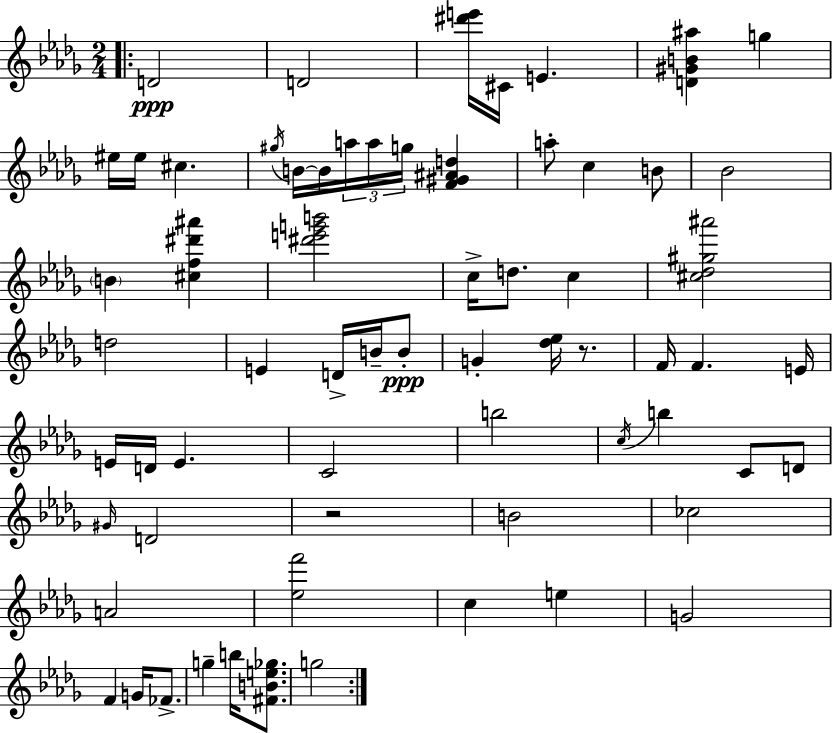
{
  \clef treble
  \numericTimeSignature
  \time 2/4
  \key bes \minor
  \repeat volta 2 { \bar ".|:" d'2\ppp | d'2 | <dis''' e'''>16 cis'16 e'4. | <d' gis' b' ais''>4 g''4 | \break eis''16 eis''16 cis''4. | \acciaccatura { gis''16 } b'16~ b'16 \tuplet 3/2 { a''16 a''16 g''16 } <f' gis' ais' d''>4 | a''8-. c''4 b'8 | bes'2 | \break \parenthesize b'4 <cis'' f'' dis''' ais'''>4 | <dis''' e''' g''' b'''>2 | c''16-> d''8. c''4 | <cis'' des'' gis'' ais'''>2 | \break d''2 | e'4 d'16-> b'16-- b'8-.\ppp | g'4-. <des'' ees''>16 r8. | f'16 f'4. e'16 | \break e'16 d'16 e'4. | c'2 | b''2 | \acciaccatura { c''16 } b''4 c'8 d'8 | \break \grace { gis'16 } d'2 | r2 | b'2 | ces''2 | \break a'2 | <ees'' f'''>2 | c''4 e''4 | g'2 | \break f'4 g'16 fes'8.-> | g''4-- b''16 <fis' b' e'' ges''>8. | g''2 | }
}